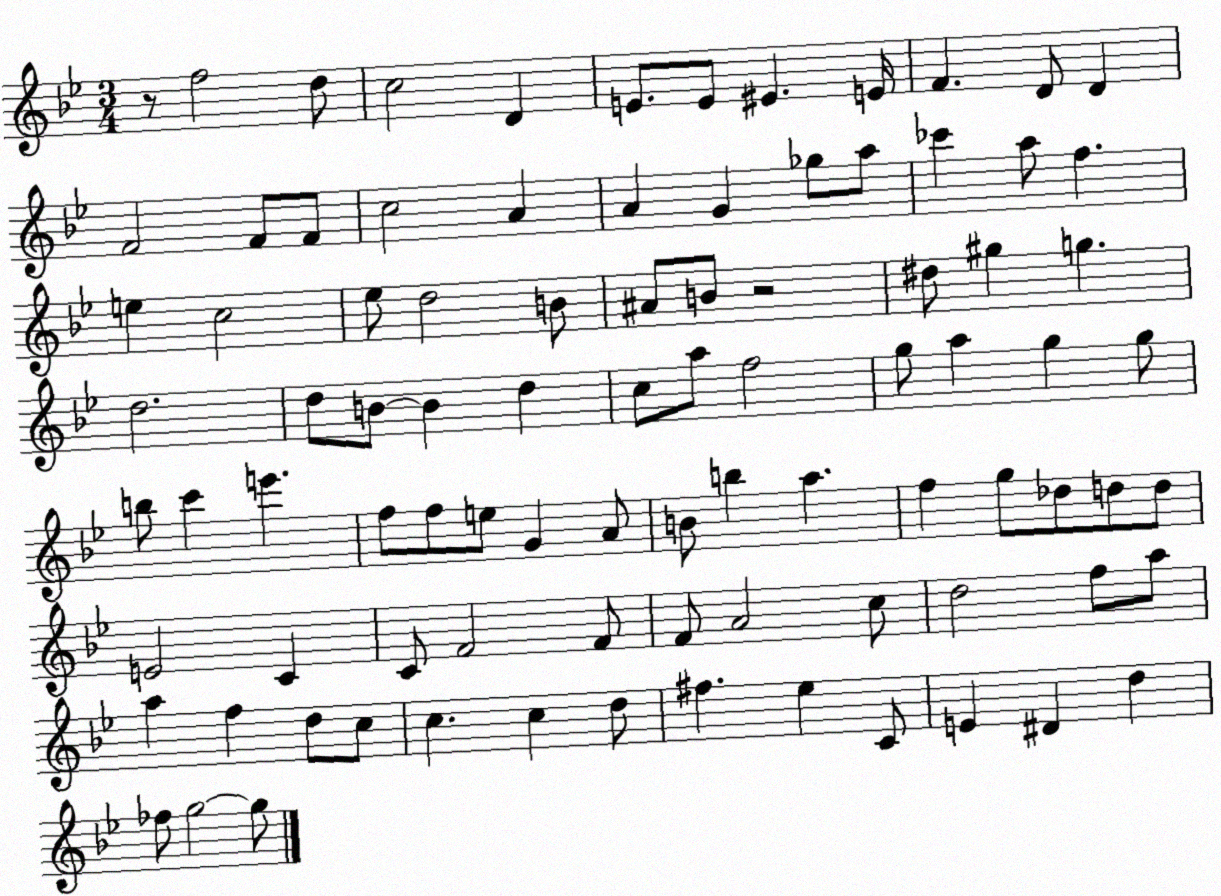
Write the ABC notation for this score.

X:1
T:
M:3/4
L:1/8
K:Bb
z f4 d | c4 D2 | =E3/2 =E ^E3 =E/2 | F3 D D2 |
F4 F F | c4 A2 | A2 G2 _g a | _c'2 a f3 |
=e2 c4 | e d4 =B | ^A =B z4 | ^d ^g2 =g3 |
d6 | d =B- =B2 d2 | c a f4 | g a2 g2 g |
=b c'2 =e'3 | f f =e G2 A | =B =b2 a3 | f2 g _d =d =d |
=E4 C2 | C F4 F | F A4 c | d4 f a |
a2 f2 d c | c3 c2 d | ^f3 e2 C | =E2 ^D2 =d2 |
_f g4- g |]